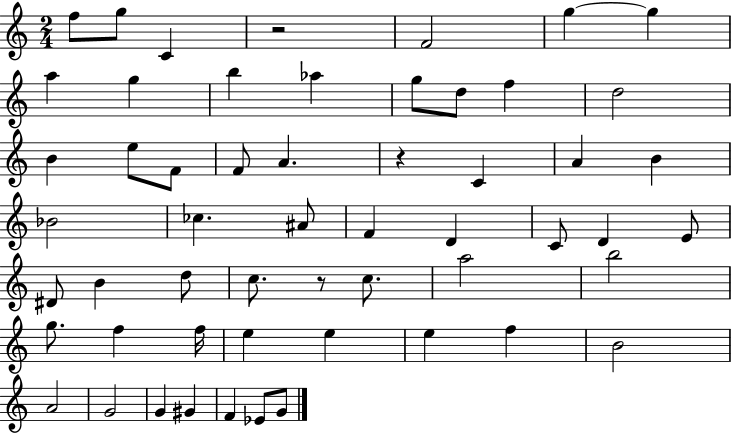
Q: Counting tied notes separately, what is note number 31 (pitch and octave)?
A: D#4